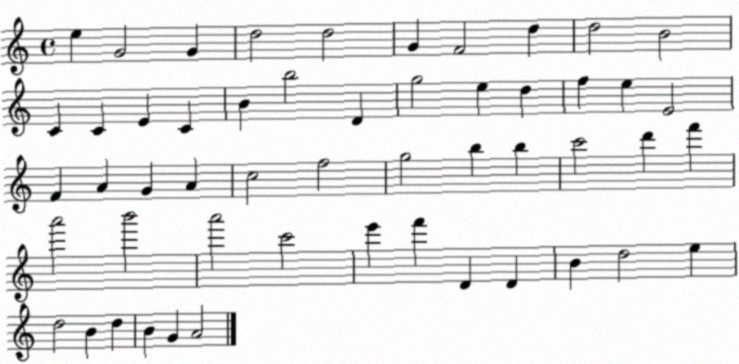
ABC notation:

X:1
T:
M:C
L:1/8
K:C
e2 G4 G2 | d4 d4 | G2 F4 d2 | d4 B4 |
C2 C2 E2 C2 | B2 b4 D2 | g4 e2 d2 | f2 e2 E4 |
F2 A2 G2 A2 | c4 f4 | g4 b2 b2 | c'4 d'2 f'2 |
a'4 b'4 | a'4 c'4 | e'2 f'2 D2 D2 | B2 d4 e2 |
d4 B2 d2 | B2 G2 A4 |]